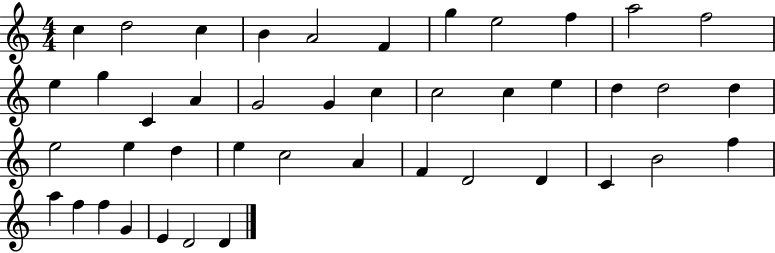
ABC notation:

X:1
T:
M:4/4
L:1/8
K:C
c2 d4 c2 | B2 A4 F2 | g2 e4 f2 | a4 f4 |
e2 g2 C2 A2 | G4 G2 c2 | c4 c2 e2 | d2 d4 d2 |
e4 e2 d2 | e2 c4 A2 | F2 D4 D2 | C2 B4 f2 |
a2 f2 f2 G2 | E2 D4 D2 |]